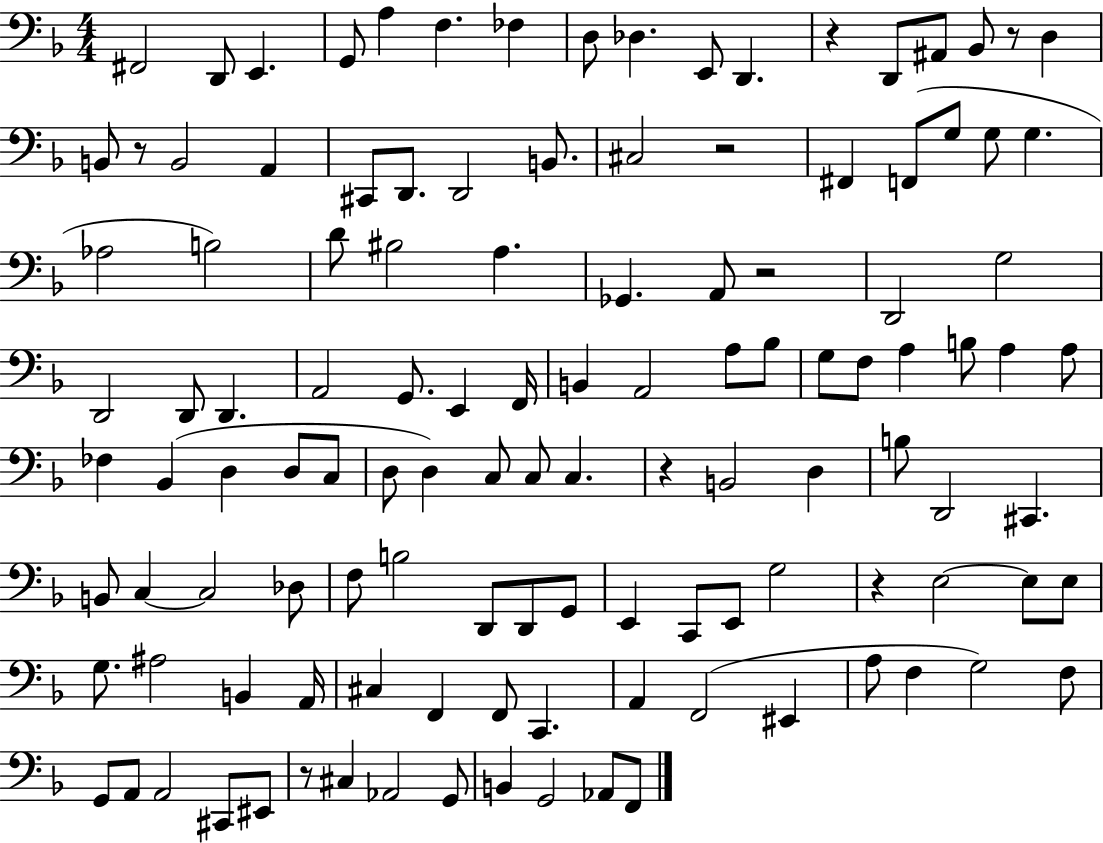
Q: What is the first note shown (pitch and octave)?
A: F#2